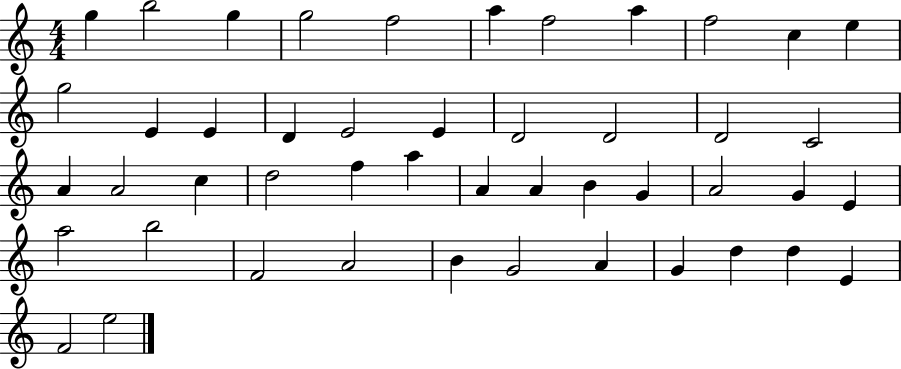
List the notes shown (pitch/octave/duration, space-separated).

G5/q B5/h G5/q G5/h F5/h A5/q F5/h A5/q F5/h C5/q E5/q G5/h E4/q E4/q D4/q E4/h E4/q D4/h D4/h D4/h C4/h A4/q A4/h C5/q D5/h F5/q A5/q A4/q A4/q B4/q G4/q A4/h G4/q E4/q A5/h B5/h F4/h A4/h B4/q G4/h A4/q G4/q D5/q D5/q E4/q F4/h E5/h